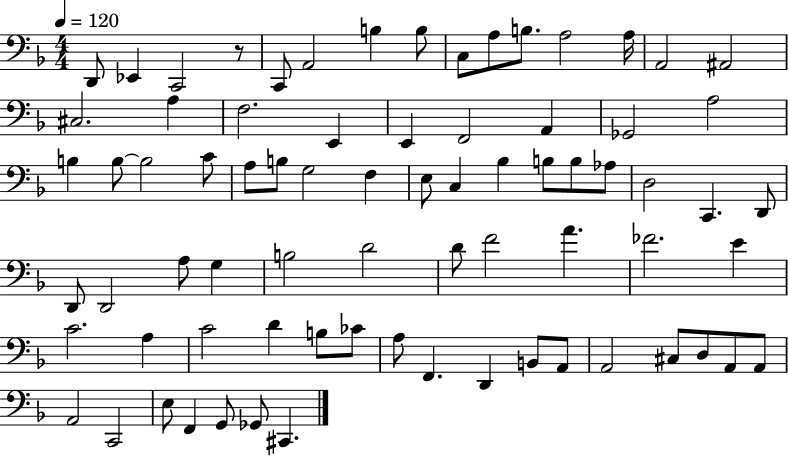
D2/e Eb2/q C2/h R/e C2/e A2/h B3/q B3/e C3/e A3/e B3/e. A3/h A3/s A2/h A#2/h C#3/h. A3/q F3/h. E2/q E2/q F2/h A2/q Gb2/h A3/h B3/q B3/e B3/h C4/e A3/e B3/e G3/h F3/q E3/e C3/q Bb3/q B3/e B3/e Ab3/e D3/h C2/q. D2/e D2/e D2/h A3/e G3/q B3/h D4/h D4/e F4/h A4/q. Fb4/h. E4/q C4/h. A3/q C4/h D4/q B3/e Cb4/e A3/e F2/q. D2/q B2/e A2/e A2/h C#3/e D3/e A2/e A2/e A2/h C2/h E3/e F2/q G2/e Gb2/e C#2/q.